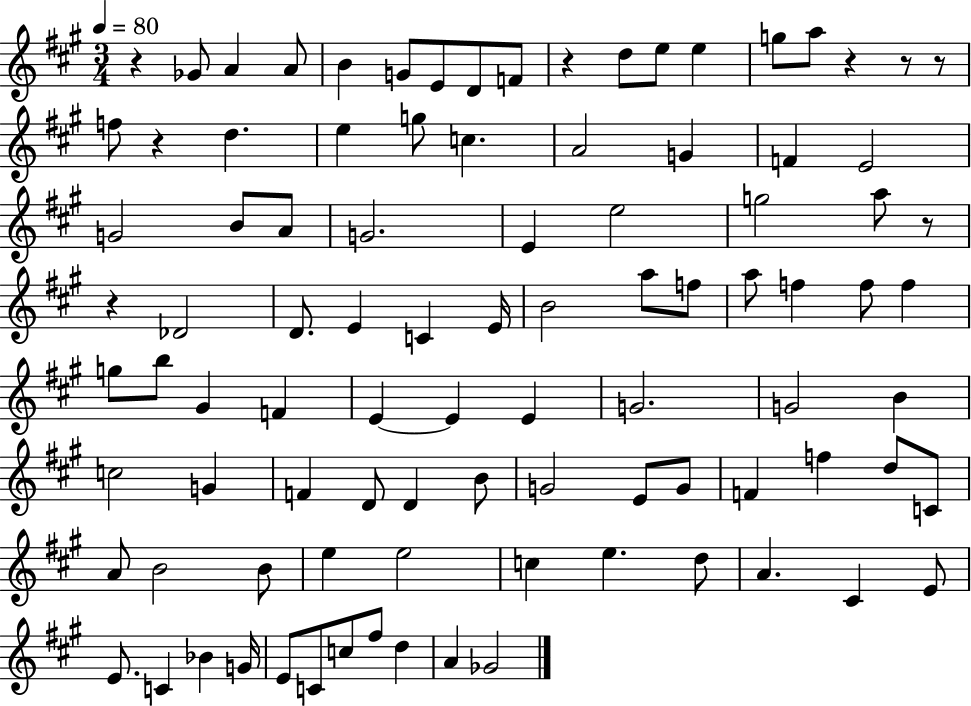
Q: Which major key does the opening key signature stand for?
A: A major